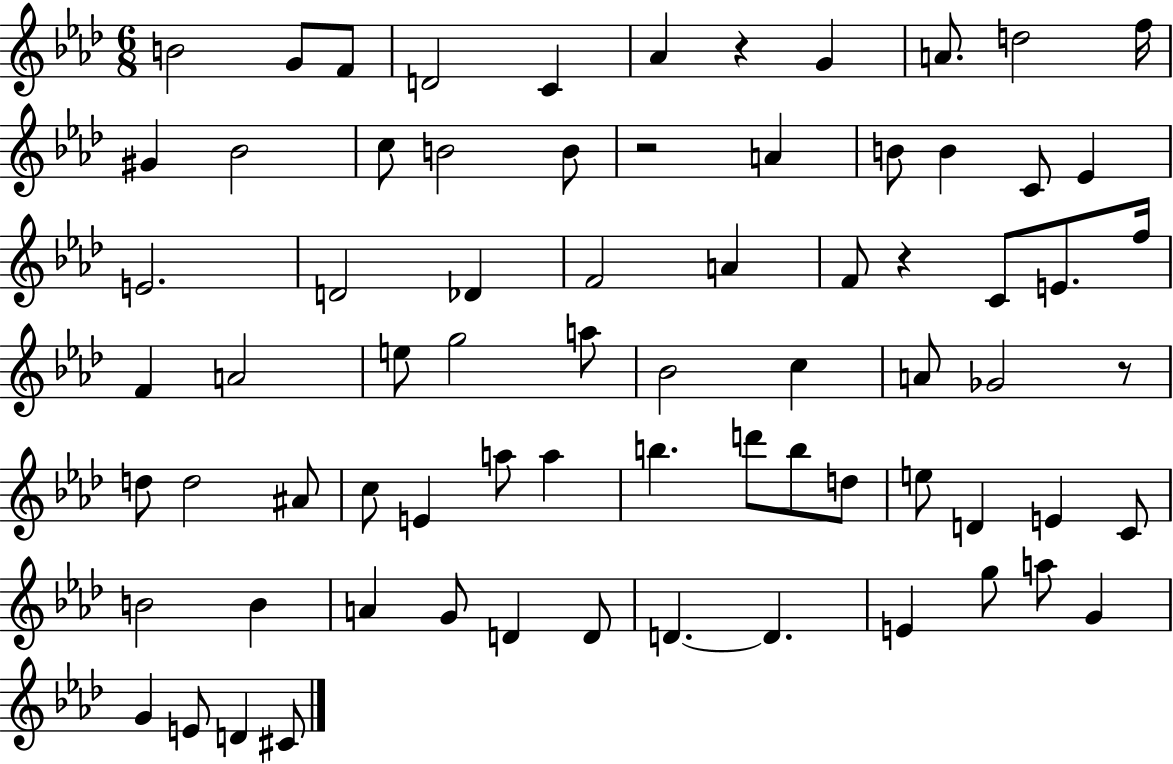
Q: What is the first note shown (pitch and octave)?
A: B4